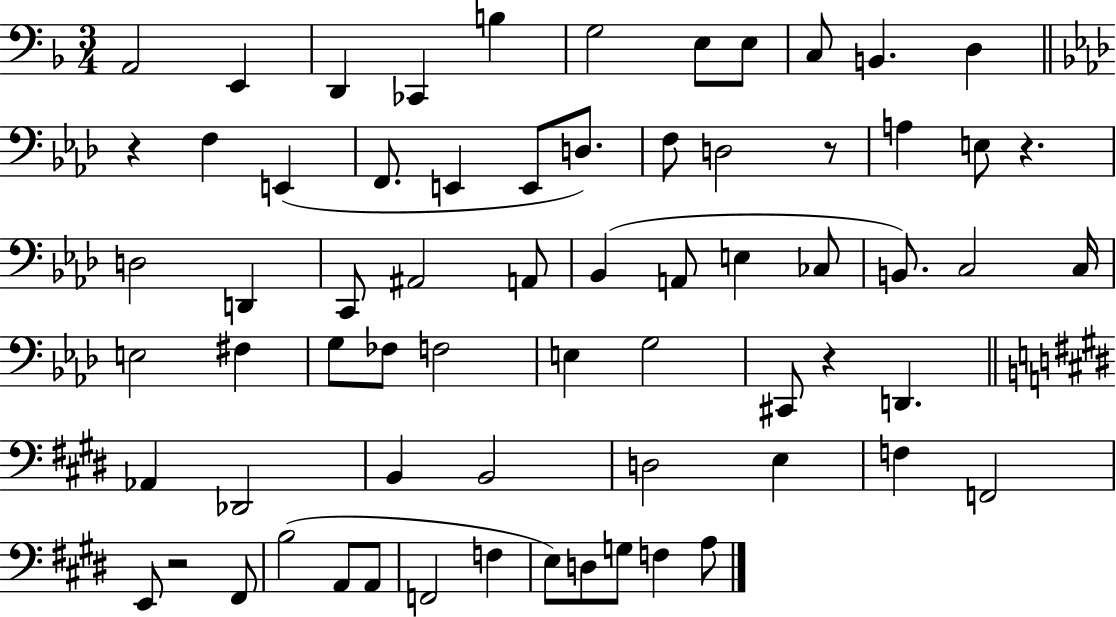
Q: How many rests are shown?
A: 5